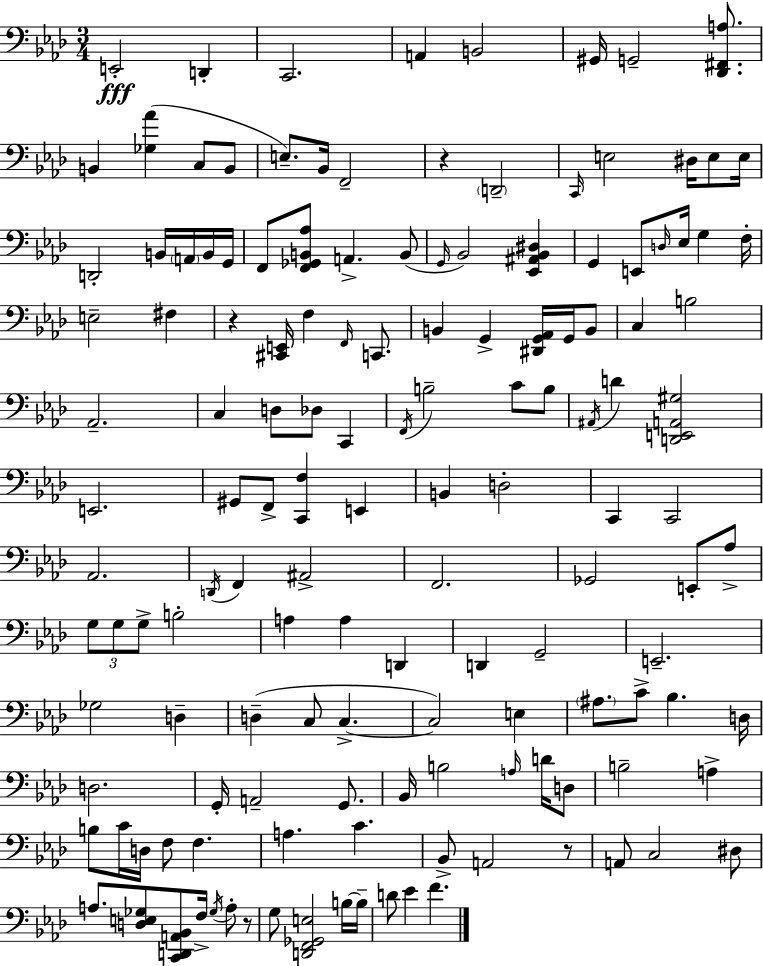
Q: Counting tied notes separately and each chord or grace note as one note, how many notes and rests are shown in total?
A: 142